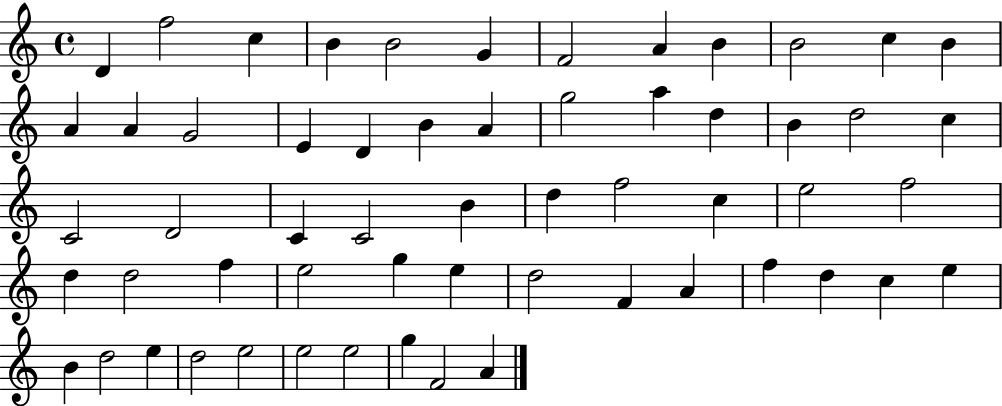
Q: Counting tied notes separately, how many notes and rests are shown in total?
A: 58